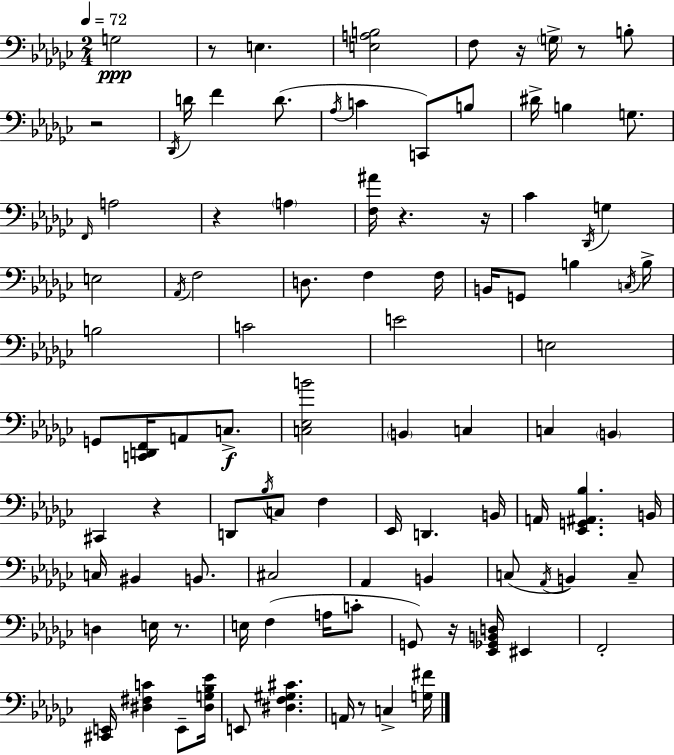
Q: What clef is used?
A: bass